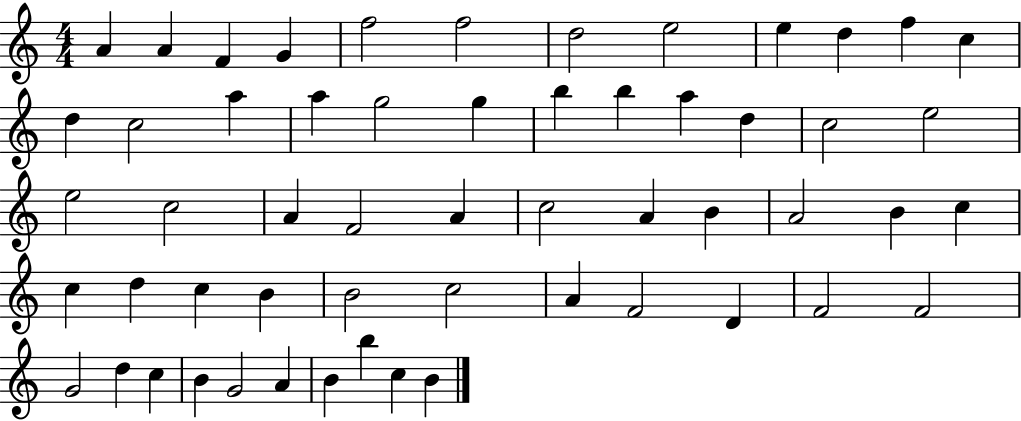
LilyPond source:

{
  \clef treble
  \numericTimeSignature
  \time 4/4
  \key c \major
  a'4 a'4 f'4 g'4 | f''2 f''2 | d''2 e''2 | e''4 d''4 f''4 c''4 | \break d''4 c''2 a''4 | a''4 g''2 g''4 | b''4 b''4 a''4 d''4 | c''2 e''2 | \break e''2 c''2 | a'4 f'2 a'4 | c''2 a'4 b'4 | a'2 b'4 c''4 | \break c''4 d''4 c''4 b'4 | b'2 c''2 | a'4 f'2 d'4 | f'2 f'2 | \break g'2 d''4 c''4 | b'4 g'2 a'4 | b'4 b''4 c''4 b'4 | \bar "|."
}